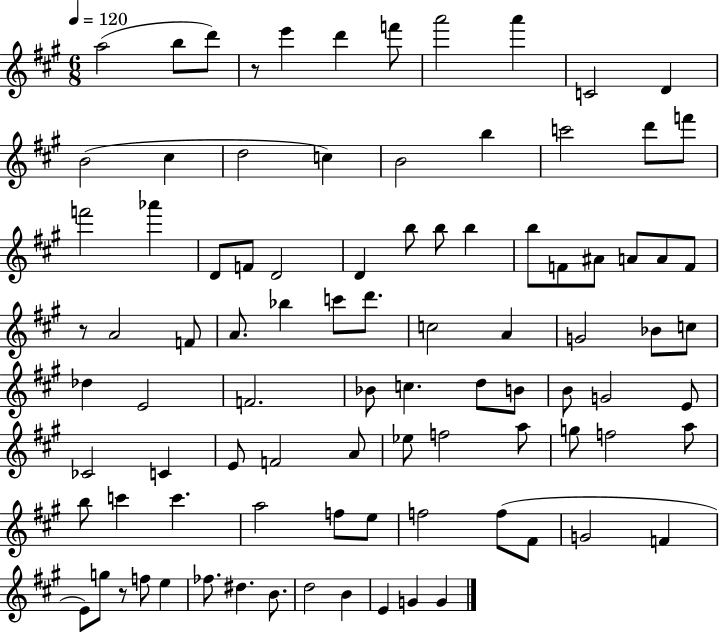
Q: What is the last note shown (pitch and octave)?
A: G4